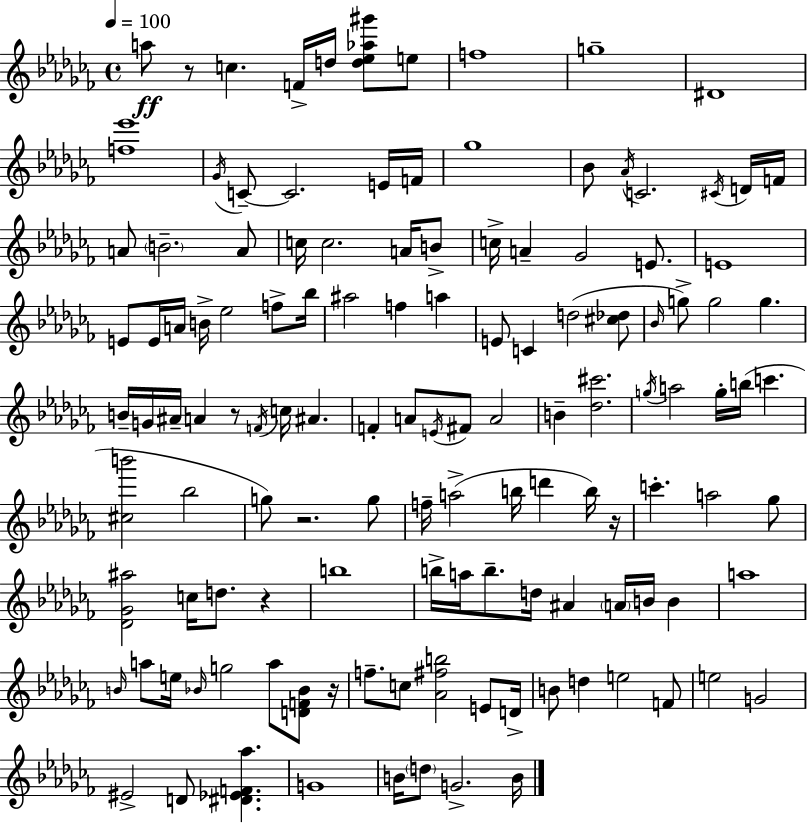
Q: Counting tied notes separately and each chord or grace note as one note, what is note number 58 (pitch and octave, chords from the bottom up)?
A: C5